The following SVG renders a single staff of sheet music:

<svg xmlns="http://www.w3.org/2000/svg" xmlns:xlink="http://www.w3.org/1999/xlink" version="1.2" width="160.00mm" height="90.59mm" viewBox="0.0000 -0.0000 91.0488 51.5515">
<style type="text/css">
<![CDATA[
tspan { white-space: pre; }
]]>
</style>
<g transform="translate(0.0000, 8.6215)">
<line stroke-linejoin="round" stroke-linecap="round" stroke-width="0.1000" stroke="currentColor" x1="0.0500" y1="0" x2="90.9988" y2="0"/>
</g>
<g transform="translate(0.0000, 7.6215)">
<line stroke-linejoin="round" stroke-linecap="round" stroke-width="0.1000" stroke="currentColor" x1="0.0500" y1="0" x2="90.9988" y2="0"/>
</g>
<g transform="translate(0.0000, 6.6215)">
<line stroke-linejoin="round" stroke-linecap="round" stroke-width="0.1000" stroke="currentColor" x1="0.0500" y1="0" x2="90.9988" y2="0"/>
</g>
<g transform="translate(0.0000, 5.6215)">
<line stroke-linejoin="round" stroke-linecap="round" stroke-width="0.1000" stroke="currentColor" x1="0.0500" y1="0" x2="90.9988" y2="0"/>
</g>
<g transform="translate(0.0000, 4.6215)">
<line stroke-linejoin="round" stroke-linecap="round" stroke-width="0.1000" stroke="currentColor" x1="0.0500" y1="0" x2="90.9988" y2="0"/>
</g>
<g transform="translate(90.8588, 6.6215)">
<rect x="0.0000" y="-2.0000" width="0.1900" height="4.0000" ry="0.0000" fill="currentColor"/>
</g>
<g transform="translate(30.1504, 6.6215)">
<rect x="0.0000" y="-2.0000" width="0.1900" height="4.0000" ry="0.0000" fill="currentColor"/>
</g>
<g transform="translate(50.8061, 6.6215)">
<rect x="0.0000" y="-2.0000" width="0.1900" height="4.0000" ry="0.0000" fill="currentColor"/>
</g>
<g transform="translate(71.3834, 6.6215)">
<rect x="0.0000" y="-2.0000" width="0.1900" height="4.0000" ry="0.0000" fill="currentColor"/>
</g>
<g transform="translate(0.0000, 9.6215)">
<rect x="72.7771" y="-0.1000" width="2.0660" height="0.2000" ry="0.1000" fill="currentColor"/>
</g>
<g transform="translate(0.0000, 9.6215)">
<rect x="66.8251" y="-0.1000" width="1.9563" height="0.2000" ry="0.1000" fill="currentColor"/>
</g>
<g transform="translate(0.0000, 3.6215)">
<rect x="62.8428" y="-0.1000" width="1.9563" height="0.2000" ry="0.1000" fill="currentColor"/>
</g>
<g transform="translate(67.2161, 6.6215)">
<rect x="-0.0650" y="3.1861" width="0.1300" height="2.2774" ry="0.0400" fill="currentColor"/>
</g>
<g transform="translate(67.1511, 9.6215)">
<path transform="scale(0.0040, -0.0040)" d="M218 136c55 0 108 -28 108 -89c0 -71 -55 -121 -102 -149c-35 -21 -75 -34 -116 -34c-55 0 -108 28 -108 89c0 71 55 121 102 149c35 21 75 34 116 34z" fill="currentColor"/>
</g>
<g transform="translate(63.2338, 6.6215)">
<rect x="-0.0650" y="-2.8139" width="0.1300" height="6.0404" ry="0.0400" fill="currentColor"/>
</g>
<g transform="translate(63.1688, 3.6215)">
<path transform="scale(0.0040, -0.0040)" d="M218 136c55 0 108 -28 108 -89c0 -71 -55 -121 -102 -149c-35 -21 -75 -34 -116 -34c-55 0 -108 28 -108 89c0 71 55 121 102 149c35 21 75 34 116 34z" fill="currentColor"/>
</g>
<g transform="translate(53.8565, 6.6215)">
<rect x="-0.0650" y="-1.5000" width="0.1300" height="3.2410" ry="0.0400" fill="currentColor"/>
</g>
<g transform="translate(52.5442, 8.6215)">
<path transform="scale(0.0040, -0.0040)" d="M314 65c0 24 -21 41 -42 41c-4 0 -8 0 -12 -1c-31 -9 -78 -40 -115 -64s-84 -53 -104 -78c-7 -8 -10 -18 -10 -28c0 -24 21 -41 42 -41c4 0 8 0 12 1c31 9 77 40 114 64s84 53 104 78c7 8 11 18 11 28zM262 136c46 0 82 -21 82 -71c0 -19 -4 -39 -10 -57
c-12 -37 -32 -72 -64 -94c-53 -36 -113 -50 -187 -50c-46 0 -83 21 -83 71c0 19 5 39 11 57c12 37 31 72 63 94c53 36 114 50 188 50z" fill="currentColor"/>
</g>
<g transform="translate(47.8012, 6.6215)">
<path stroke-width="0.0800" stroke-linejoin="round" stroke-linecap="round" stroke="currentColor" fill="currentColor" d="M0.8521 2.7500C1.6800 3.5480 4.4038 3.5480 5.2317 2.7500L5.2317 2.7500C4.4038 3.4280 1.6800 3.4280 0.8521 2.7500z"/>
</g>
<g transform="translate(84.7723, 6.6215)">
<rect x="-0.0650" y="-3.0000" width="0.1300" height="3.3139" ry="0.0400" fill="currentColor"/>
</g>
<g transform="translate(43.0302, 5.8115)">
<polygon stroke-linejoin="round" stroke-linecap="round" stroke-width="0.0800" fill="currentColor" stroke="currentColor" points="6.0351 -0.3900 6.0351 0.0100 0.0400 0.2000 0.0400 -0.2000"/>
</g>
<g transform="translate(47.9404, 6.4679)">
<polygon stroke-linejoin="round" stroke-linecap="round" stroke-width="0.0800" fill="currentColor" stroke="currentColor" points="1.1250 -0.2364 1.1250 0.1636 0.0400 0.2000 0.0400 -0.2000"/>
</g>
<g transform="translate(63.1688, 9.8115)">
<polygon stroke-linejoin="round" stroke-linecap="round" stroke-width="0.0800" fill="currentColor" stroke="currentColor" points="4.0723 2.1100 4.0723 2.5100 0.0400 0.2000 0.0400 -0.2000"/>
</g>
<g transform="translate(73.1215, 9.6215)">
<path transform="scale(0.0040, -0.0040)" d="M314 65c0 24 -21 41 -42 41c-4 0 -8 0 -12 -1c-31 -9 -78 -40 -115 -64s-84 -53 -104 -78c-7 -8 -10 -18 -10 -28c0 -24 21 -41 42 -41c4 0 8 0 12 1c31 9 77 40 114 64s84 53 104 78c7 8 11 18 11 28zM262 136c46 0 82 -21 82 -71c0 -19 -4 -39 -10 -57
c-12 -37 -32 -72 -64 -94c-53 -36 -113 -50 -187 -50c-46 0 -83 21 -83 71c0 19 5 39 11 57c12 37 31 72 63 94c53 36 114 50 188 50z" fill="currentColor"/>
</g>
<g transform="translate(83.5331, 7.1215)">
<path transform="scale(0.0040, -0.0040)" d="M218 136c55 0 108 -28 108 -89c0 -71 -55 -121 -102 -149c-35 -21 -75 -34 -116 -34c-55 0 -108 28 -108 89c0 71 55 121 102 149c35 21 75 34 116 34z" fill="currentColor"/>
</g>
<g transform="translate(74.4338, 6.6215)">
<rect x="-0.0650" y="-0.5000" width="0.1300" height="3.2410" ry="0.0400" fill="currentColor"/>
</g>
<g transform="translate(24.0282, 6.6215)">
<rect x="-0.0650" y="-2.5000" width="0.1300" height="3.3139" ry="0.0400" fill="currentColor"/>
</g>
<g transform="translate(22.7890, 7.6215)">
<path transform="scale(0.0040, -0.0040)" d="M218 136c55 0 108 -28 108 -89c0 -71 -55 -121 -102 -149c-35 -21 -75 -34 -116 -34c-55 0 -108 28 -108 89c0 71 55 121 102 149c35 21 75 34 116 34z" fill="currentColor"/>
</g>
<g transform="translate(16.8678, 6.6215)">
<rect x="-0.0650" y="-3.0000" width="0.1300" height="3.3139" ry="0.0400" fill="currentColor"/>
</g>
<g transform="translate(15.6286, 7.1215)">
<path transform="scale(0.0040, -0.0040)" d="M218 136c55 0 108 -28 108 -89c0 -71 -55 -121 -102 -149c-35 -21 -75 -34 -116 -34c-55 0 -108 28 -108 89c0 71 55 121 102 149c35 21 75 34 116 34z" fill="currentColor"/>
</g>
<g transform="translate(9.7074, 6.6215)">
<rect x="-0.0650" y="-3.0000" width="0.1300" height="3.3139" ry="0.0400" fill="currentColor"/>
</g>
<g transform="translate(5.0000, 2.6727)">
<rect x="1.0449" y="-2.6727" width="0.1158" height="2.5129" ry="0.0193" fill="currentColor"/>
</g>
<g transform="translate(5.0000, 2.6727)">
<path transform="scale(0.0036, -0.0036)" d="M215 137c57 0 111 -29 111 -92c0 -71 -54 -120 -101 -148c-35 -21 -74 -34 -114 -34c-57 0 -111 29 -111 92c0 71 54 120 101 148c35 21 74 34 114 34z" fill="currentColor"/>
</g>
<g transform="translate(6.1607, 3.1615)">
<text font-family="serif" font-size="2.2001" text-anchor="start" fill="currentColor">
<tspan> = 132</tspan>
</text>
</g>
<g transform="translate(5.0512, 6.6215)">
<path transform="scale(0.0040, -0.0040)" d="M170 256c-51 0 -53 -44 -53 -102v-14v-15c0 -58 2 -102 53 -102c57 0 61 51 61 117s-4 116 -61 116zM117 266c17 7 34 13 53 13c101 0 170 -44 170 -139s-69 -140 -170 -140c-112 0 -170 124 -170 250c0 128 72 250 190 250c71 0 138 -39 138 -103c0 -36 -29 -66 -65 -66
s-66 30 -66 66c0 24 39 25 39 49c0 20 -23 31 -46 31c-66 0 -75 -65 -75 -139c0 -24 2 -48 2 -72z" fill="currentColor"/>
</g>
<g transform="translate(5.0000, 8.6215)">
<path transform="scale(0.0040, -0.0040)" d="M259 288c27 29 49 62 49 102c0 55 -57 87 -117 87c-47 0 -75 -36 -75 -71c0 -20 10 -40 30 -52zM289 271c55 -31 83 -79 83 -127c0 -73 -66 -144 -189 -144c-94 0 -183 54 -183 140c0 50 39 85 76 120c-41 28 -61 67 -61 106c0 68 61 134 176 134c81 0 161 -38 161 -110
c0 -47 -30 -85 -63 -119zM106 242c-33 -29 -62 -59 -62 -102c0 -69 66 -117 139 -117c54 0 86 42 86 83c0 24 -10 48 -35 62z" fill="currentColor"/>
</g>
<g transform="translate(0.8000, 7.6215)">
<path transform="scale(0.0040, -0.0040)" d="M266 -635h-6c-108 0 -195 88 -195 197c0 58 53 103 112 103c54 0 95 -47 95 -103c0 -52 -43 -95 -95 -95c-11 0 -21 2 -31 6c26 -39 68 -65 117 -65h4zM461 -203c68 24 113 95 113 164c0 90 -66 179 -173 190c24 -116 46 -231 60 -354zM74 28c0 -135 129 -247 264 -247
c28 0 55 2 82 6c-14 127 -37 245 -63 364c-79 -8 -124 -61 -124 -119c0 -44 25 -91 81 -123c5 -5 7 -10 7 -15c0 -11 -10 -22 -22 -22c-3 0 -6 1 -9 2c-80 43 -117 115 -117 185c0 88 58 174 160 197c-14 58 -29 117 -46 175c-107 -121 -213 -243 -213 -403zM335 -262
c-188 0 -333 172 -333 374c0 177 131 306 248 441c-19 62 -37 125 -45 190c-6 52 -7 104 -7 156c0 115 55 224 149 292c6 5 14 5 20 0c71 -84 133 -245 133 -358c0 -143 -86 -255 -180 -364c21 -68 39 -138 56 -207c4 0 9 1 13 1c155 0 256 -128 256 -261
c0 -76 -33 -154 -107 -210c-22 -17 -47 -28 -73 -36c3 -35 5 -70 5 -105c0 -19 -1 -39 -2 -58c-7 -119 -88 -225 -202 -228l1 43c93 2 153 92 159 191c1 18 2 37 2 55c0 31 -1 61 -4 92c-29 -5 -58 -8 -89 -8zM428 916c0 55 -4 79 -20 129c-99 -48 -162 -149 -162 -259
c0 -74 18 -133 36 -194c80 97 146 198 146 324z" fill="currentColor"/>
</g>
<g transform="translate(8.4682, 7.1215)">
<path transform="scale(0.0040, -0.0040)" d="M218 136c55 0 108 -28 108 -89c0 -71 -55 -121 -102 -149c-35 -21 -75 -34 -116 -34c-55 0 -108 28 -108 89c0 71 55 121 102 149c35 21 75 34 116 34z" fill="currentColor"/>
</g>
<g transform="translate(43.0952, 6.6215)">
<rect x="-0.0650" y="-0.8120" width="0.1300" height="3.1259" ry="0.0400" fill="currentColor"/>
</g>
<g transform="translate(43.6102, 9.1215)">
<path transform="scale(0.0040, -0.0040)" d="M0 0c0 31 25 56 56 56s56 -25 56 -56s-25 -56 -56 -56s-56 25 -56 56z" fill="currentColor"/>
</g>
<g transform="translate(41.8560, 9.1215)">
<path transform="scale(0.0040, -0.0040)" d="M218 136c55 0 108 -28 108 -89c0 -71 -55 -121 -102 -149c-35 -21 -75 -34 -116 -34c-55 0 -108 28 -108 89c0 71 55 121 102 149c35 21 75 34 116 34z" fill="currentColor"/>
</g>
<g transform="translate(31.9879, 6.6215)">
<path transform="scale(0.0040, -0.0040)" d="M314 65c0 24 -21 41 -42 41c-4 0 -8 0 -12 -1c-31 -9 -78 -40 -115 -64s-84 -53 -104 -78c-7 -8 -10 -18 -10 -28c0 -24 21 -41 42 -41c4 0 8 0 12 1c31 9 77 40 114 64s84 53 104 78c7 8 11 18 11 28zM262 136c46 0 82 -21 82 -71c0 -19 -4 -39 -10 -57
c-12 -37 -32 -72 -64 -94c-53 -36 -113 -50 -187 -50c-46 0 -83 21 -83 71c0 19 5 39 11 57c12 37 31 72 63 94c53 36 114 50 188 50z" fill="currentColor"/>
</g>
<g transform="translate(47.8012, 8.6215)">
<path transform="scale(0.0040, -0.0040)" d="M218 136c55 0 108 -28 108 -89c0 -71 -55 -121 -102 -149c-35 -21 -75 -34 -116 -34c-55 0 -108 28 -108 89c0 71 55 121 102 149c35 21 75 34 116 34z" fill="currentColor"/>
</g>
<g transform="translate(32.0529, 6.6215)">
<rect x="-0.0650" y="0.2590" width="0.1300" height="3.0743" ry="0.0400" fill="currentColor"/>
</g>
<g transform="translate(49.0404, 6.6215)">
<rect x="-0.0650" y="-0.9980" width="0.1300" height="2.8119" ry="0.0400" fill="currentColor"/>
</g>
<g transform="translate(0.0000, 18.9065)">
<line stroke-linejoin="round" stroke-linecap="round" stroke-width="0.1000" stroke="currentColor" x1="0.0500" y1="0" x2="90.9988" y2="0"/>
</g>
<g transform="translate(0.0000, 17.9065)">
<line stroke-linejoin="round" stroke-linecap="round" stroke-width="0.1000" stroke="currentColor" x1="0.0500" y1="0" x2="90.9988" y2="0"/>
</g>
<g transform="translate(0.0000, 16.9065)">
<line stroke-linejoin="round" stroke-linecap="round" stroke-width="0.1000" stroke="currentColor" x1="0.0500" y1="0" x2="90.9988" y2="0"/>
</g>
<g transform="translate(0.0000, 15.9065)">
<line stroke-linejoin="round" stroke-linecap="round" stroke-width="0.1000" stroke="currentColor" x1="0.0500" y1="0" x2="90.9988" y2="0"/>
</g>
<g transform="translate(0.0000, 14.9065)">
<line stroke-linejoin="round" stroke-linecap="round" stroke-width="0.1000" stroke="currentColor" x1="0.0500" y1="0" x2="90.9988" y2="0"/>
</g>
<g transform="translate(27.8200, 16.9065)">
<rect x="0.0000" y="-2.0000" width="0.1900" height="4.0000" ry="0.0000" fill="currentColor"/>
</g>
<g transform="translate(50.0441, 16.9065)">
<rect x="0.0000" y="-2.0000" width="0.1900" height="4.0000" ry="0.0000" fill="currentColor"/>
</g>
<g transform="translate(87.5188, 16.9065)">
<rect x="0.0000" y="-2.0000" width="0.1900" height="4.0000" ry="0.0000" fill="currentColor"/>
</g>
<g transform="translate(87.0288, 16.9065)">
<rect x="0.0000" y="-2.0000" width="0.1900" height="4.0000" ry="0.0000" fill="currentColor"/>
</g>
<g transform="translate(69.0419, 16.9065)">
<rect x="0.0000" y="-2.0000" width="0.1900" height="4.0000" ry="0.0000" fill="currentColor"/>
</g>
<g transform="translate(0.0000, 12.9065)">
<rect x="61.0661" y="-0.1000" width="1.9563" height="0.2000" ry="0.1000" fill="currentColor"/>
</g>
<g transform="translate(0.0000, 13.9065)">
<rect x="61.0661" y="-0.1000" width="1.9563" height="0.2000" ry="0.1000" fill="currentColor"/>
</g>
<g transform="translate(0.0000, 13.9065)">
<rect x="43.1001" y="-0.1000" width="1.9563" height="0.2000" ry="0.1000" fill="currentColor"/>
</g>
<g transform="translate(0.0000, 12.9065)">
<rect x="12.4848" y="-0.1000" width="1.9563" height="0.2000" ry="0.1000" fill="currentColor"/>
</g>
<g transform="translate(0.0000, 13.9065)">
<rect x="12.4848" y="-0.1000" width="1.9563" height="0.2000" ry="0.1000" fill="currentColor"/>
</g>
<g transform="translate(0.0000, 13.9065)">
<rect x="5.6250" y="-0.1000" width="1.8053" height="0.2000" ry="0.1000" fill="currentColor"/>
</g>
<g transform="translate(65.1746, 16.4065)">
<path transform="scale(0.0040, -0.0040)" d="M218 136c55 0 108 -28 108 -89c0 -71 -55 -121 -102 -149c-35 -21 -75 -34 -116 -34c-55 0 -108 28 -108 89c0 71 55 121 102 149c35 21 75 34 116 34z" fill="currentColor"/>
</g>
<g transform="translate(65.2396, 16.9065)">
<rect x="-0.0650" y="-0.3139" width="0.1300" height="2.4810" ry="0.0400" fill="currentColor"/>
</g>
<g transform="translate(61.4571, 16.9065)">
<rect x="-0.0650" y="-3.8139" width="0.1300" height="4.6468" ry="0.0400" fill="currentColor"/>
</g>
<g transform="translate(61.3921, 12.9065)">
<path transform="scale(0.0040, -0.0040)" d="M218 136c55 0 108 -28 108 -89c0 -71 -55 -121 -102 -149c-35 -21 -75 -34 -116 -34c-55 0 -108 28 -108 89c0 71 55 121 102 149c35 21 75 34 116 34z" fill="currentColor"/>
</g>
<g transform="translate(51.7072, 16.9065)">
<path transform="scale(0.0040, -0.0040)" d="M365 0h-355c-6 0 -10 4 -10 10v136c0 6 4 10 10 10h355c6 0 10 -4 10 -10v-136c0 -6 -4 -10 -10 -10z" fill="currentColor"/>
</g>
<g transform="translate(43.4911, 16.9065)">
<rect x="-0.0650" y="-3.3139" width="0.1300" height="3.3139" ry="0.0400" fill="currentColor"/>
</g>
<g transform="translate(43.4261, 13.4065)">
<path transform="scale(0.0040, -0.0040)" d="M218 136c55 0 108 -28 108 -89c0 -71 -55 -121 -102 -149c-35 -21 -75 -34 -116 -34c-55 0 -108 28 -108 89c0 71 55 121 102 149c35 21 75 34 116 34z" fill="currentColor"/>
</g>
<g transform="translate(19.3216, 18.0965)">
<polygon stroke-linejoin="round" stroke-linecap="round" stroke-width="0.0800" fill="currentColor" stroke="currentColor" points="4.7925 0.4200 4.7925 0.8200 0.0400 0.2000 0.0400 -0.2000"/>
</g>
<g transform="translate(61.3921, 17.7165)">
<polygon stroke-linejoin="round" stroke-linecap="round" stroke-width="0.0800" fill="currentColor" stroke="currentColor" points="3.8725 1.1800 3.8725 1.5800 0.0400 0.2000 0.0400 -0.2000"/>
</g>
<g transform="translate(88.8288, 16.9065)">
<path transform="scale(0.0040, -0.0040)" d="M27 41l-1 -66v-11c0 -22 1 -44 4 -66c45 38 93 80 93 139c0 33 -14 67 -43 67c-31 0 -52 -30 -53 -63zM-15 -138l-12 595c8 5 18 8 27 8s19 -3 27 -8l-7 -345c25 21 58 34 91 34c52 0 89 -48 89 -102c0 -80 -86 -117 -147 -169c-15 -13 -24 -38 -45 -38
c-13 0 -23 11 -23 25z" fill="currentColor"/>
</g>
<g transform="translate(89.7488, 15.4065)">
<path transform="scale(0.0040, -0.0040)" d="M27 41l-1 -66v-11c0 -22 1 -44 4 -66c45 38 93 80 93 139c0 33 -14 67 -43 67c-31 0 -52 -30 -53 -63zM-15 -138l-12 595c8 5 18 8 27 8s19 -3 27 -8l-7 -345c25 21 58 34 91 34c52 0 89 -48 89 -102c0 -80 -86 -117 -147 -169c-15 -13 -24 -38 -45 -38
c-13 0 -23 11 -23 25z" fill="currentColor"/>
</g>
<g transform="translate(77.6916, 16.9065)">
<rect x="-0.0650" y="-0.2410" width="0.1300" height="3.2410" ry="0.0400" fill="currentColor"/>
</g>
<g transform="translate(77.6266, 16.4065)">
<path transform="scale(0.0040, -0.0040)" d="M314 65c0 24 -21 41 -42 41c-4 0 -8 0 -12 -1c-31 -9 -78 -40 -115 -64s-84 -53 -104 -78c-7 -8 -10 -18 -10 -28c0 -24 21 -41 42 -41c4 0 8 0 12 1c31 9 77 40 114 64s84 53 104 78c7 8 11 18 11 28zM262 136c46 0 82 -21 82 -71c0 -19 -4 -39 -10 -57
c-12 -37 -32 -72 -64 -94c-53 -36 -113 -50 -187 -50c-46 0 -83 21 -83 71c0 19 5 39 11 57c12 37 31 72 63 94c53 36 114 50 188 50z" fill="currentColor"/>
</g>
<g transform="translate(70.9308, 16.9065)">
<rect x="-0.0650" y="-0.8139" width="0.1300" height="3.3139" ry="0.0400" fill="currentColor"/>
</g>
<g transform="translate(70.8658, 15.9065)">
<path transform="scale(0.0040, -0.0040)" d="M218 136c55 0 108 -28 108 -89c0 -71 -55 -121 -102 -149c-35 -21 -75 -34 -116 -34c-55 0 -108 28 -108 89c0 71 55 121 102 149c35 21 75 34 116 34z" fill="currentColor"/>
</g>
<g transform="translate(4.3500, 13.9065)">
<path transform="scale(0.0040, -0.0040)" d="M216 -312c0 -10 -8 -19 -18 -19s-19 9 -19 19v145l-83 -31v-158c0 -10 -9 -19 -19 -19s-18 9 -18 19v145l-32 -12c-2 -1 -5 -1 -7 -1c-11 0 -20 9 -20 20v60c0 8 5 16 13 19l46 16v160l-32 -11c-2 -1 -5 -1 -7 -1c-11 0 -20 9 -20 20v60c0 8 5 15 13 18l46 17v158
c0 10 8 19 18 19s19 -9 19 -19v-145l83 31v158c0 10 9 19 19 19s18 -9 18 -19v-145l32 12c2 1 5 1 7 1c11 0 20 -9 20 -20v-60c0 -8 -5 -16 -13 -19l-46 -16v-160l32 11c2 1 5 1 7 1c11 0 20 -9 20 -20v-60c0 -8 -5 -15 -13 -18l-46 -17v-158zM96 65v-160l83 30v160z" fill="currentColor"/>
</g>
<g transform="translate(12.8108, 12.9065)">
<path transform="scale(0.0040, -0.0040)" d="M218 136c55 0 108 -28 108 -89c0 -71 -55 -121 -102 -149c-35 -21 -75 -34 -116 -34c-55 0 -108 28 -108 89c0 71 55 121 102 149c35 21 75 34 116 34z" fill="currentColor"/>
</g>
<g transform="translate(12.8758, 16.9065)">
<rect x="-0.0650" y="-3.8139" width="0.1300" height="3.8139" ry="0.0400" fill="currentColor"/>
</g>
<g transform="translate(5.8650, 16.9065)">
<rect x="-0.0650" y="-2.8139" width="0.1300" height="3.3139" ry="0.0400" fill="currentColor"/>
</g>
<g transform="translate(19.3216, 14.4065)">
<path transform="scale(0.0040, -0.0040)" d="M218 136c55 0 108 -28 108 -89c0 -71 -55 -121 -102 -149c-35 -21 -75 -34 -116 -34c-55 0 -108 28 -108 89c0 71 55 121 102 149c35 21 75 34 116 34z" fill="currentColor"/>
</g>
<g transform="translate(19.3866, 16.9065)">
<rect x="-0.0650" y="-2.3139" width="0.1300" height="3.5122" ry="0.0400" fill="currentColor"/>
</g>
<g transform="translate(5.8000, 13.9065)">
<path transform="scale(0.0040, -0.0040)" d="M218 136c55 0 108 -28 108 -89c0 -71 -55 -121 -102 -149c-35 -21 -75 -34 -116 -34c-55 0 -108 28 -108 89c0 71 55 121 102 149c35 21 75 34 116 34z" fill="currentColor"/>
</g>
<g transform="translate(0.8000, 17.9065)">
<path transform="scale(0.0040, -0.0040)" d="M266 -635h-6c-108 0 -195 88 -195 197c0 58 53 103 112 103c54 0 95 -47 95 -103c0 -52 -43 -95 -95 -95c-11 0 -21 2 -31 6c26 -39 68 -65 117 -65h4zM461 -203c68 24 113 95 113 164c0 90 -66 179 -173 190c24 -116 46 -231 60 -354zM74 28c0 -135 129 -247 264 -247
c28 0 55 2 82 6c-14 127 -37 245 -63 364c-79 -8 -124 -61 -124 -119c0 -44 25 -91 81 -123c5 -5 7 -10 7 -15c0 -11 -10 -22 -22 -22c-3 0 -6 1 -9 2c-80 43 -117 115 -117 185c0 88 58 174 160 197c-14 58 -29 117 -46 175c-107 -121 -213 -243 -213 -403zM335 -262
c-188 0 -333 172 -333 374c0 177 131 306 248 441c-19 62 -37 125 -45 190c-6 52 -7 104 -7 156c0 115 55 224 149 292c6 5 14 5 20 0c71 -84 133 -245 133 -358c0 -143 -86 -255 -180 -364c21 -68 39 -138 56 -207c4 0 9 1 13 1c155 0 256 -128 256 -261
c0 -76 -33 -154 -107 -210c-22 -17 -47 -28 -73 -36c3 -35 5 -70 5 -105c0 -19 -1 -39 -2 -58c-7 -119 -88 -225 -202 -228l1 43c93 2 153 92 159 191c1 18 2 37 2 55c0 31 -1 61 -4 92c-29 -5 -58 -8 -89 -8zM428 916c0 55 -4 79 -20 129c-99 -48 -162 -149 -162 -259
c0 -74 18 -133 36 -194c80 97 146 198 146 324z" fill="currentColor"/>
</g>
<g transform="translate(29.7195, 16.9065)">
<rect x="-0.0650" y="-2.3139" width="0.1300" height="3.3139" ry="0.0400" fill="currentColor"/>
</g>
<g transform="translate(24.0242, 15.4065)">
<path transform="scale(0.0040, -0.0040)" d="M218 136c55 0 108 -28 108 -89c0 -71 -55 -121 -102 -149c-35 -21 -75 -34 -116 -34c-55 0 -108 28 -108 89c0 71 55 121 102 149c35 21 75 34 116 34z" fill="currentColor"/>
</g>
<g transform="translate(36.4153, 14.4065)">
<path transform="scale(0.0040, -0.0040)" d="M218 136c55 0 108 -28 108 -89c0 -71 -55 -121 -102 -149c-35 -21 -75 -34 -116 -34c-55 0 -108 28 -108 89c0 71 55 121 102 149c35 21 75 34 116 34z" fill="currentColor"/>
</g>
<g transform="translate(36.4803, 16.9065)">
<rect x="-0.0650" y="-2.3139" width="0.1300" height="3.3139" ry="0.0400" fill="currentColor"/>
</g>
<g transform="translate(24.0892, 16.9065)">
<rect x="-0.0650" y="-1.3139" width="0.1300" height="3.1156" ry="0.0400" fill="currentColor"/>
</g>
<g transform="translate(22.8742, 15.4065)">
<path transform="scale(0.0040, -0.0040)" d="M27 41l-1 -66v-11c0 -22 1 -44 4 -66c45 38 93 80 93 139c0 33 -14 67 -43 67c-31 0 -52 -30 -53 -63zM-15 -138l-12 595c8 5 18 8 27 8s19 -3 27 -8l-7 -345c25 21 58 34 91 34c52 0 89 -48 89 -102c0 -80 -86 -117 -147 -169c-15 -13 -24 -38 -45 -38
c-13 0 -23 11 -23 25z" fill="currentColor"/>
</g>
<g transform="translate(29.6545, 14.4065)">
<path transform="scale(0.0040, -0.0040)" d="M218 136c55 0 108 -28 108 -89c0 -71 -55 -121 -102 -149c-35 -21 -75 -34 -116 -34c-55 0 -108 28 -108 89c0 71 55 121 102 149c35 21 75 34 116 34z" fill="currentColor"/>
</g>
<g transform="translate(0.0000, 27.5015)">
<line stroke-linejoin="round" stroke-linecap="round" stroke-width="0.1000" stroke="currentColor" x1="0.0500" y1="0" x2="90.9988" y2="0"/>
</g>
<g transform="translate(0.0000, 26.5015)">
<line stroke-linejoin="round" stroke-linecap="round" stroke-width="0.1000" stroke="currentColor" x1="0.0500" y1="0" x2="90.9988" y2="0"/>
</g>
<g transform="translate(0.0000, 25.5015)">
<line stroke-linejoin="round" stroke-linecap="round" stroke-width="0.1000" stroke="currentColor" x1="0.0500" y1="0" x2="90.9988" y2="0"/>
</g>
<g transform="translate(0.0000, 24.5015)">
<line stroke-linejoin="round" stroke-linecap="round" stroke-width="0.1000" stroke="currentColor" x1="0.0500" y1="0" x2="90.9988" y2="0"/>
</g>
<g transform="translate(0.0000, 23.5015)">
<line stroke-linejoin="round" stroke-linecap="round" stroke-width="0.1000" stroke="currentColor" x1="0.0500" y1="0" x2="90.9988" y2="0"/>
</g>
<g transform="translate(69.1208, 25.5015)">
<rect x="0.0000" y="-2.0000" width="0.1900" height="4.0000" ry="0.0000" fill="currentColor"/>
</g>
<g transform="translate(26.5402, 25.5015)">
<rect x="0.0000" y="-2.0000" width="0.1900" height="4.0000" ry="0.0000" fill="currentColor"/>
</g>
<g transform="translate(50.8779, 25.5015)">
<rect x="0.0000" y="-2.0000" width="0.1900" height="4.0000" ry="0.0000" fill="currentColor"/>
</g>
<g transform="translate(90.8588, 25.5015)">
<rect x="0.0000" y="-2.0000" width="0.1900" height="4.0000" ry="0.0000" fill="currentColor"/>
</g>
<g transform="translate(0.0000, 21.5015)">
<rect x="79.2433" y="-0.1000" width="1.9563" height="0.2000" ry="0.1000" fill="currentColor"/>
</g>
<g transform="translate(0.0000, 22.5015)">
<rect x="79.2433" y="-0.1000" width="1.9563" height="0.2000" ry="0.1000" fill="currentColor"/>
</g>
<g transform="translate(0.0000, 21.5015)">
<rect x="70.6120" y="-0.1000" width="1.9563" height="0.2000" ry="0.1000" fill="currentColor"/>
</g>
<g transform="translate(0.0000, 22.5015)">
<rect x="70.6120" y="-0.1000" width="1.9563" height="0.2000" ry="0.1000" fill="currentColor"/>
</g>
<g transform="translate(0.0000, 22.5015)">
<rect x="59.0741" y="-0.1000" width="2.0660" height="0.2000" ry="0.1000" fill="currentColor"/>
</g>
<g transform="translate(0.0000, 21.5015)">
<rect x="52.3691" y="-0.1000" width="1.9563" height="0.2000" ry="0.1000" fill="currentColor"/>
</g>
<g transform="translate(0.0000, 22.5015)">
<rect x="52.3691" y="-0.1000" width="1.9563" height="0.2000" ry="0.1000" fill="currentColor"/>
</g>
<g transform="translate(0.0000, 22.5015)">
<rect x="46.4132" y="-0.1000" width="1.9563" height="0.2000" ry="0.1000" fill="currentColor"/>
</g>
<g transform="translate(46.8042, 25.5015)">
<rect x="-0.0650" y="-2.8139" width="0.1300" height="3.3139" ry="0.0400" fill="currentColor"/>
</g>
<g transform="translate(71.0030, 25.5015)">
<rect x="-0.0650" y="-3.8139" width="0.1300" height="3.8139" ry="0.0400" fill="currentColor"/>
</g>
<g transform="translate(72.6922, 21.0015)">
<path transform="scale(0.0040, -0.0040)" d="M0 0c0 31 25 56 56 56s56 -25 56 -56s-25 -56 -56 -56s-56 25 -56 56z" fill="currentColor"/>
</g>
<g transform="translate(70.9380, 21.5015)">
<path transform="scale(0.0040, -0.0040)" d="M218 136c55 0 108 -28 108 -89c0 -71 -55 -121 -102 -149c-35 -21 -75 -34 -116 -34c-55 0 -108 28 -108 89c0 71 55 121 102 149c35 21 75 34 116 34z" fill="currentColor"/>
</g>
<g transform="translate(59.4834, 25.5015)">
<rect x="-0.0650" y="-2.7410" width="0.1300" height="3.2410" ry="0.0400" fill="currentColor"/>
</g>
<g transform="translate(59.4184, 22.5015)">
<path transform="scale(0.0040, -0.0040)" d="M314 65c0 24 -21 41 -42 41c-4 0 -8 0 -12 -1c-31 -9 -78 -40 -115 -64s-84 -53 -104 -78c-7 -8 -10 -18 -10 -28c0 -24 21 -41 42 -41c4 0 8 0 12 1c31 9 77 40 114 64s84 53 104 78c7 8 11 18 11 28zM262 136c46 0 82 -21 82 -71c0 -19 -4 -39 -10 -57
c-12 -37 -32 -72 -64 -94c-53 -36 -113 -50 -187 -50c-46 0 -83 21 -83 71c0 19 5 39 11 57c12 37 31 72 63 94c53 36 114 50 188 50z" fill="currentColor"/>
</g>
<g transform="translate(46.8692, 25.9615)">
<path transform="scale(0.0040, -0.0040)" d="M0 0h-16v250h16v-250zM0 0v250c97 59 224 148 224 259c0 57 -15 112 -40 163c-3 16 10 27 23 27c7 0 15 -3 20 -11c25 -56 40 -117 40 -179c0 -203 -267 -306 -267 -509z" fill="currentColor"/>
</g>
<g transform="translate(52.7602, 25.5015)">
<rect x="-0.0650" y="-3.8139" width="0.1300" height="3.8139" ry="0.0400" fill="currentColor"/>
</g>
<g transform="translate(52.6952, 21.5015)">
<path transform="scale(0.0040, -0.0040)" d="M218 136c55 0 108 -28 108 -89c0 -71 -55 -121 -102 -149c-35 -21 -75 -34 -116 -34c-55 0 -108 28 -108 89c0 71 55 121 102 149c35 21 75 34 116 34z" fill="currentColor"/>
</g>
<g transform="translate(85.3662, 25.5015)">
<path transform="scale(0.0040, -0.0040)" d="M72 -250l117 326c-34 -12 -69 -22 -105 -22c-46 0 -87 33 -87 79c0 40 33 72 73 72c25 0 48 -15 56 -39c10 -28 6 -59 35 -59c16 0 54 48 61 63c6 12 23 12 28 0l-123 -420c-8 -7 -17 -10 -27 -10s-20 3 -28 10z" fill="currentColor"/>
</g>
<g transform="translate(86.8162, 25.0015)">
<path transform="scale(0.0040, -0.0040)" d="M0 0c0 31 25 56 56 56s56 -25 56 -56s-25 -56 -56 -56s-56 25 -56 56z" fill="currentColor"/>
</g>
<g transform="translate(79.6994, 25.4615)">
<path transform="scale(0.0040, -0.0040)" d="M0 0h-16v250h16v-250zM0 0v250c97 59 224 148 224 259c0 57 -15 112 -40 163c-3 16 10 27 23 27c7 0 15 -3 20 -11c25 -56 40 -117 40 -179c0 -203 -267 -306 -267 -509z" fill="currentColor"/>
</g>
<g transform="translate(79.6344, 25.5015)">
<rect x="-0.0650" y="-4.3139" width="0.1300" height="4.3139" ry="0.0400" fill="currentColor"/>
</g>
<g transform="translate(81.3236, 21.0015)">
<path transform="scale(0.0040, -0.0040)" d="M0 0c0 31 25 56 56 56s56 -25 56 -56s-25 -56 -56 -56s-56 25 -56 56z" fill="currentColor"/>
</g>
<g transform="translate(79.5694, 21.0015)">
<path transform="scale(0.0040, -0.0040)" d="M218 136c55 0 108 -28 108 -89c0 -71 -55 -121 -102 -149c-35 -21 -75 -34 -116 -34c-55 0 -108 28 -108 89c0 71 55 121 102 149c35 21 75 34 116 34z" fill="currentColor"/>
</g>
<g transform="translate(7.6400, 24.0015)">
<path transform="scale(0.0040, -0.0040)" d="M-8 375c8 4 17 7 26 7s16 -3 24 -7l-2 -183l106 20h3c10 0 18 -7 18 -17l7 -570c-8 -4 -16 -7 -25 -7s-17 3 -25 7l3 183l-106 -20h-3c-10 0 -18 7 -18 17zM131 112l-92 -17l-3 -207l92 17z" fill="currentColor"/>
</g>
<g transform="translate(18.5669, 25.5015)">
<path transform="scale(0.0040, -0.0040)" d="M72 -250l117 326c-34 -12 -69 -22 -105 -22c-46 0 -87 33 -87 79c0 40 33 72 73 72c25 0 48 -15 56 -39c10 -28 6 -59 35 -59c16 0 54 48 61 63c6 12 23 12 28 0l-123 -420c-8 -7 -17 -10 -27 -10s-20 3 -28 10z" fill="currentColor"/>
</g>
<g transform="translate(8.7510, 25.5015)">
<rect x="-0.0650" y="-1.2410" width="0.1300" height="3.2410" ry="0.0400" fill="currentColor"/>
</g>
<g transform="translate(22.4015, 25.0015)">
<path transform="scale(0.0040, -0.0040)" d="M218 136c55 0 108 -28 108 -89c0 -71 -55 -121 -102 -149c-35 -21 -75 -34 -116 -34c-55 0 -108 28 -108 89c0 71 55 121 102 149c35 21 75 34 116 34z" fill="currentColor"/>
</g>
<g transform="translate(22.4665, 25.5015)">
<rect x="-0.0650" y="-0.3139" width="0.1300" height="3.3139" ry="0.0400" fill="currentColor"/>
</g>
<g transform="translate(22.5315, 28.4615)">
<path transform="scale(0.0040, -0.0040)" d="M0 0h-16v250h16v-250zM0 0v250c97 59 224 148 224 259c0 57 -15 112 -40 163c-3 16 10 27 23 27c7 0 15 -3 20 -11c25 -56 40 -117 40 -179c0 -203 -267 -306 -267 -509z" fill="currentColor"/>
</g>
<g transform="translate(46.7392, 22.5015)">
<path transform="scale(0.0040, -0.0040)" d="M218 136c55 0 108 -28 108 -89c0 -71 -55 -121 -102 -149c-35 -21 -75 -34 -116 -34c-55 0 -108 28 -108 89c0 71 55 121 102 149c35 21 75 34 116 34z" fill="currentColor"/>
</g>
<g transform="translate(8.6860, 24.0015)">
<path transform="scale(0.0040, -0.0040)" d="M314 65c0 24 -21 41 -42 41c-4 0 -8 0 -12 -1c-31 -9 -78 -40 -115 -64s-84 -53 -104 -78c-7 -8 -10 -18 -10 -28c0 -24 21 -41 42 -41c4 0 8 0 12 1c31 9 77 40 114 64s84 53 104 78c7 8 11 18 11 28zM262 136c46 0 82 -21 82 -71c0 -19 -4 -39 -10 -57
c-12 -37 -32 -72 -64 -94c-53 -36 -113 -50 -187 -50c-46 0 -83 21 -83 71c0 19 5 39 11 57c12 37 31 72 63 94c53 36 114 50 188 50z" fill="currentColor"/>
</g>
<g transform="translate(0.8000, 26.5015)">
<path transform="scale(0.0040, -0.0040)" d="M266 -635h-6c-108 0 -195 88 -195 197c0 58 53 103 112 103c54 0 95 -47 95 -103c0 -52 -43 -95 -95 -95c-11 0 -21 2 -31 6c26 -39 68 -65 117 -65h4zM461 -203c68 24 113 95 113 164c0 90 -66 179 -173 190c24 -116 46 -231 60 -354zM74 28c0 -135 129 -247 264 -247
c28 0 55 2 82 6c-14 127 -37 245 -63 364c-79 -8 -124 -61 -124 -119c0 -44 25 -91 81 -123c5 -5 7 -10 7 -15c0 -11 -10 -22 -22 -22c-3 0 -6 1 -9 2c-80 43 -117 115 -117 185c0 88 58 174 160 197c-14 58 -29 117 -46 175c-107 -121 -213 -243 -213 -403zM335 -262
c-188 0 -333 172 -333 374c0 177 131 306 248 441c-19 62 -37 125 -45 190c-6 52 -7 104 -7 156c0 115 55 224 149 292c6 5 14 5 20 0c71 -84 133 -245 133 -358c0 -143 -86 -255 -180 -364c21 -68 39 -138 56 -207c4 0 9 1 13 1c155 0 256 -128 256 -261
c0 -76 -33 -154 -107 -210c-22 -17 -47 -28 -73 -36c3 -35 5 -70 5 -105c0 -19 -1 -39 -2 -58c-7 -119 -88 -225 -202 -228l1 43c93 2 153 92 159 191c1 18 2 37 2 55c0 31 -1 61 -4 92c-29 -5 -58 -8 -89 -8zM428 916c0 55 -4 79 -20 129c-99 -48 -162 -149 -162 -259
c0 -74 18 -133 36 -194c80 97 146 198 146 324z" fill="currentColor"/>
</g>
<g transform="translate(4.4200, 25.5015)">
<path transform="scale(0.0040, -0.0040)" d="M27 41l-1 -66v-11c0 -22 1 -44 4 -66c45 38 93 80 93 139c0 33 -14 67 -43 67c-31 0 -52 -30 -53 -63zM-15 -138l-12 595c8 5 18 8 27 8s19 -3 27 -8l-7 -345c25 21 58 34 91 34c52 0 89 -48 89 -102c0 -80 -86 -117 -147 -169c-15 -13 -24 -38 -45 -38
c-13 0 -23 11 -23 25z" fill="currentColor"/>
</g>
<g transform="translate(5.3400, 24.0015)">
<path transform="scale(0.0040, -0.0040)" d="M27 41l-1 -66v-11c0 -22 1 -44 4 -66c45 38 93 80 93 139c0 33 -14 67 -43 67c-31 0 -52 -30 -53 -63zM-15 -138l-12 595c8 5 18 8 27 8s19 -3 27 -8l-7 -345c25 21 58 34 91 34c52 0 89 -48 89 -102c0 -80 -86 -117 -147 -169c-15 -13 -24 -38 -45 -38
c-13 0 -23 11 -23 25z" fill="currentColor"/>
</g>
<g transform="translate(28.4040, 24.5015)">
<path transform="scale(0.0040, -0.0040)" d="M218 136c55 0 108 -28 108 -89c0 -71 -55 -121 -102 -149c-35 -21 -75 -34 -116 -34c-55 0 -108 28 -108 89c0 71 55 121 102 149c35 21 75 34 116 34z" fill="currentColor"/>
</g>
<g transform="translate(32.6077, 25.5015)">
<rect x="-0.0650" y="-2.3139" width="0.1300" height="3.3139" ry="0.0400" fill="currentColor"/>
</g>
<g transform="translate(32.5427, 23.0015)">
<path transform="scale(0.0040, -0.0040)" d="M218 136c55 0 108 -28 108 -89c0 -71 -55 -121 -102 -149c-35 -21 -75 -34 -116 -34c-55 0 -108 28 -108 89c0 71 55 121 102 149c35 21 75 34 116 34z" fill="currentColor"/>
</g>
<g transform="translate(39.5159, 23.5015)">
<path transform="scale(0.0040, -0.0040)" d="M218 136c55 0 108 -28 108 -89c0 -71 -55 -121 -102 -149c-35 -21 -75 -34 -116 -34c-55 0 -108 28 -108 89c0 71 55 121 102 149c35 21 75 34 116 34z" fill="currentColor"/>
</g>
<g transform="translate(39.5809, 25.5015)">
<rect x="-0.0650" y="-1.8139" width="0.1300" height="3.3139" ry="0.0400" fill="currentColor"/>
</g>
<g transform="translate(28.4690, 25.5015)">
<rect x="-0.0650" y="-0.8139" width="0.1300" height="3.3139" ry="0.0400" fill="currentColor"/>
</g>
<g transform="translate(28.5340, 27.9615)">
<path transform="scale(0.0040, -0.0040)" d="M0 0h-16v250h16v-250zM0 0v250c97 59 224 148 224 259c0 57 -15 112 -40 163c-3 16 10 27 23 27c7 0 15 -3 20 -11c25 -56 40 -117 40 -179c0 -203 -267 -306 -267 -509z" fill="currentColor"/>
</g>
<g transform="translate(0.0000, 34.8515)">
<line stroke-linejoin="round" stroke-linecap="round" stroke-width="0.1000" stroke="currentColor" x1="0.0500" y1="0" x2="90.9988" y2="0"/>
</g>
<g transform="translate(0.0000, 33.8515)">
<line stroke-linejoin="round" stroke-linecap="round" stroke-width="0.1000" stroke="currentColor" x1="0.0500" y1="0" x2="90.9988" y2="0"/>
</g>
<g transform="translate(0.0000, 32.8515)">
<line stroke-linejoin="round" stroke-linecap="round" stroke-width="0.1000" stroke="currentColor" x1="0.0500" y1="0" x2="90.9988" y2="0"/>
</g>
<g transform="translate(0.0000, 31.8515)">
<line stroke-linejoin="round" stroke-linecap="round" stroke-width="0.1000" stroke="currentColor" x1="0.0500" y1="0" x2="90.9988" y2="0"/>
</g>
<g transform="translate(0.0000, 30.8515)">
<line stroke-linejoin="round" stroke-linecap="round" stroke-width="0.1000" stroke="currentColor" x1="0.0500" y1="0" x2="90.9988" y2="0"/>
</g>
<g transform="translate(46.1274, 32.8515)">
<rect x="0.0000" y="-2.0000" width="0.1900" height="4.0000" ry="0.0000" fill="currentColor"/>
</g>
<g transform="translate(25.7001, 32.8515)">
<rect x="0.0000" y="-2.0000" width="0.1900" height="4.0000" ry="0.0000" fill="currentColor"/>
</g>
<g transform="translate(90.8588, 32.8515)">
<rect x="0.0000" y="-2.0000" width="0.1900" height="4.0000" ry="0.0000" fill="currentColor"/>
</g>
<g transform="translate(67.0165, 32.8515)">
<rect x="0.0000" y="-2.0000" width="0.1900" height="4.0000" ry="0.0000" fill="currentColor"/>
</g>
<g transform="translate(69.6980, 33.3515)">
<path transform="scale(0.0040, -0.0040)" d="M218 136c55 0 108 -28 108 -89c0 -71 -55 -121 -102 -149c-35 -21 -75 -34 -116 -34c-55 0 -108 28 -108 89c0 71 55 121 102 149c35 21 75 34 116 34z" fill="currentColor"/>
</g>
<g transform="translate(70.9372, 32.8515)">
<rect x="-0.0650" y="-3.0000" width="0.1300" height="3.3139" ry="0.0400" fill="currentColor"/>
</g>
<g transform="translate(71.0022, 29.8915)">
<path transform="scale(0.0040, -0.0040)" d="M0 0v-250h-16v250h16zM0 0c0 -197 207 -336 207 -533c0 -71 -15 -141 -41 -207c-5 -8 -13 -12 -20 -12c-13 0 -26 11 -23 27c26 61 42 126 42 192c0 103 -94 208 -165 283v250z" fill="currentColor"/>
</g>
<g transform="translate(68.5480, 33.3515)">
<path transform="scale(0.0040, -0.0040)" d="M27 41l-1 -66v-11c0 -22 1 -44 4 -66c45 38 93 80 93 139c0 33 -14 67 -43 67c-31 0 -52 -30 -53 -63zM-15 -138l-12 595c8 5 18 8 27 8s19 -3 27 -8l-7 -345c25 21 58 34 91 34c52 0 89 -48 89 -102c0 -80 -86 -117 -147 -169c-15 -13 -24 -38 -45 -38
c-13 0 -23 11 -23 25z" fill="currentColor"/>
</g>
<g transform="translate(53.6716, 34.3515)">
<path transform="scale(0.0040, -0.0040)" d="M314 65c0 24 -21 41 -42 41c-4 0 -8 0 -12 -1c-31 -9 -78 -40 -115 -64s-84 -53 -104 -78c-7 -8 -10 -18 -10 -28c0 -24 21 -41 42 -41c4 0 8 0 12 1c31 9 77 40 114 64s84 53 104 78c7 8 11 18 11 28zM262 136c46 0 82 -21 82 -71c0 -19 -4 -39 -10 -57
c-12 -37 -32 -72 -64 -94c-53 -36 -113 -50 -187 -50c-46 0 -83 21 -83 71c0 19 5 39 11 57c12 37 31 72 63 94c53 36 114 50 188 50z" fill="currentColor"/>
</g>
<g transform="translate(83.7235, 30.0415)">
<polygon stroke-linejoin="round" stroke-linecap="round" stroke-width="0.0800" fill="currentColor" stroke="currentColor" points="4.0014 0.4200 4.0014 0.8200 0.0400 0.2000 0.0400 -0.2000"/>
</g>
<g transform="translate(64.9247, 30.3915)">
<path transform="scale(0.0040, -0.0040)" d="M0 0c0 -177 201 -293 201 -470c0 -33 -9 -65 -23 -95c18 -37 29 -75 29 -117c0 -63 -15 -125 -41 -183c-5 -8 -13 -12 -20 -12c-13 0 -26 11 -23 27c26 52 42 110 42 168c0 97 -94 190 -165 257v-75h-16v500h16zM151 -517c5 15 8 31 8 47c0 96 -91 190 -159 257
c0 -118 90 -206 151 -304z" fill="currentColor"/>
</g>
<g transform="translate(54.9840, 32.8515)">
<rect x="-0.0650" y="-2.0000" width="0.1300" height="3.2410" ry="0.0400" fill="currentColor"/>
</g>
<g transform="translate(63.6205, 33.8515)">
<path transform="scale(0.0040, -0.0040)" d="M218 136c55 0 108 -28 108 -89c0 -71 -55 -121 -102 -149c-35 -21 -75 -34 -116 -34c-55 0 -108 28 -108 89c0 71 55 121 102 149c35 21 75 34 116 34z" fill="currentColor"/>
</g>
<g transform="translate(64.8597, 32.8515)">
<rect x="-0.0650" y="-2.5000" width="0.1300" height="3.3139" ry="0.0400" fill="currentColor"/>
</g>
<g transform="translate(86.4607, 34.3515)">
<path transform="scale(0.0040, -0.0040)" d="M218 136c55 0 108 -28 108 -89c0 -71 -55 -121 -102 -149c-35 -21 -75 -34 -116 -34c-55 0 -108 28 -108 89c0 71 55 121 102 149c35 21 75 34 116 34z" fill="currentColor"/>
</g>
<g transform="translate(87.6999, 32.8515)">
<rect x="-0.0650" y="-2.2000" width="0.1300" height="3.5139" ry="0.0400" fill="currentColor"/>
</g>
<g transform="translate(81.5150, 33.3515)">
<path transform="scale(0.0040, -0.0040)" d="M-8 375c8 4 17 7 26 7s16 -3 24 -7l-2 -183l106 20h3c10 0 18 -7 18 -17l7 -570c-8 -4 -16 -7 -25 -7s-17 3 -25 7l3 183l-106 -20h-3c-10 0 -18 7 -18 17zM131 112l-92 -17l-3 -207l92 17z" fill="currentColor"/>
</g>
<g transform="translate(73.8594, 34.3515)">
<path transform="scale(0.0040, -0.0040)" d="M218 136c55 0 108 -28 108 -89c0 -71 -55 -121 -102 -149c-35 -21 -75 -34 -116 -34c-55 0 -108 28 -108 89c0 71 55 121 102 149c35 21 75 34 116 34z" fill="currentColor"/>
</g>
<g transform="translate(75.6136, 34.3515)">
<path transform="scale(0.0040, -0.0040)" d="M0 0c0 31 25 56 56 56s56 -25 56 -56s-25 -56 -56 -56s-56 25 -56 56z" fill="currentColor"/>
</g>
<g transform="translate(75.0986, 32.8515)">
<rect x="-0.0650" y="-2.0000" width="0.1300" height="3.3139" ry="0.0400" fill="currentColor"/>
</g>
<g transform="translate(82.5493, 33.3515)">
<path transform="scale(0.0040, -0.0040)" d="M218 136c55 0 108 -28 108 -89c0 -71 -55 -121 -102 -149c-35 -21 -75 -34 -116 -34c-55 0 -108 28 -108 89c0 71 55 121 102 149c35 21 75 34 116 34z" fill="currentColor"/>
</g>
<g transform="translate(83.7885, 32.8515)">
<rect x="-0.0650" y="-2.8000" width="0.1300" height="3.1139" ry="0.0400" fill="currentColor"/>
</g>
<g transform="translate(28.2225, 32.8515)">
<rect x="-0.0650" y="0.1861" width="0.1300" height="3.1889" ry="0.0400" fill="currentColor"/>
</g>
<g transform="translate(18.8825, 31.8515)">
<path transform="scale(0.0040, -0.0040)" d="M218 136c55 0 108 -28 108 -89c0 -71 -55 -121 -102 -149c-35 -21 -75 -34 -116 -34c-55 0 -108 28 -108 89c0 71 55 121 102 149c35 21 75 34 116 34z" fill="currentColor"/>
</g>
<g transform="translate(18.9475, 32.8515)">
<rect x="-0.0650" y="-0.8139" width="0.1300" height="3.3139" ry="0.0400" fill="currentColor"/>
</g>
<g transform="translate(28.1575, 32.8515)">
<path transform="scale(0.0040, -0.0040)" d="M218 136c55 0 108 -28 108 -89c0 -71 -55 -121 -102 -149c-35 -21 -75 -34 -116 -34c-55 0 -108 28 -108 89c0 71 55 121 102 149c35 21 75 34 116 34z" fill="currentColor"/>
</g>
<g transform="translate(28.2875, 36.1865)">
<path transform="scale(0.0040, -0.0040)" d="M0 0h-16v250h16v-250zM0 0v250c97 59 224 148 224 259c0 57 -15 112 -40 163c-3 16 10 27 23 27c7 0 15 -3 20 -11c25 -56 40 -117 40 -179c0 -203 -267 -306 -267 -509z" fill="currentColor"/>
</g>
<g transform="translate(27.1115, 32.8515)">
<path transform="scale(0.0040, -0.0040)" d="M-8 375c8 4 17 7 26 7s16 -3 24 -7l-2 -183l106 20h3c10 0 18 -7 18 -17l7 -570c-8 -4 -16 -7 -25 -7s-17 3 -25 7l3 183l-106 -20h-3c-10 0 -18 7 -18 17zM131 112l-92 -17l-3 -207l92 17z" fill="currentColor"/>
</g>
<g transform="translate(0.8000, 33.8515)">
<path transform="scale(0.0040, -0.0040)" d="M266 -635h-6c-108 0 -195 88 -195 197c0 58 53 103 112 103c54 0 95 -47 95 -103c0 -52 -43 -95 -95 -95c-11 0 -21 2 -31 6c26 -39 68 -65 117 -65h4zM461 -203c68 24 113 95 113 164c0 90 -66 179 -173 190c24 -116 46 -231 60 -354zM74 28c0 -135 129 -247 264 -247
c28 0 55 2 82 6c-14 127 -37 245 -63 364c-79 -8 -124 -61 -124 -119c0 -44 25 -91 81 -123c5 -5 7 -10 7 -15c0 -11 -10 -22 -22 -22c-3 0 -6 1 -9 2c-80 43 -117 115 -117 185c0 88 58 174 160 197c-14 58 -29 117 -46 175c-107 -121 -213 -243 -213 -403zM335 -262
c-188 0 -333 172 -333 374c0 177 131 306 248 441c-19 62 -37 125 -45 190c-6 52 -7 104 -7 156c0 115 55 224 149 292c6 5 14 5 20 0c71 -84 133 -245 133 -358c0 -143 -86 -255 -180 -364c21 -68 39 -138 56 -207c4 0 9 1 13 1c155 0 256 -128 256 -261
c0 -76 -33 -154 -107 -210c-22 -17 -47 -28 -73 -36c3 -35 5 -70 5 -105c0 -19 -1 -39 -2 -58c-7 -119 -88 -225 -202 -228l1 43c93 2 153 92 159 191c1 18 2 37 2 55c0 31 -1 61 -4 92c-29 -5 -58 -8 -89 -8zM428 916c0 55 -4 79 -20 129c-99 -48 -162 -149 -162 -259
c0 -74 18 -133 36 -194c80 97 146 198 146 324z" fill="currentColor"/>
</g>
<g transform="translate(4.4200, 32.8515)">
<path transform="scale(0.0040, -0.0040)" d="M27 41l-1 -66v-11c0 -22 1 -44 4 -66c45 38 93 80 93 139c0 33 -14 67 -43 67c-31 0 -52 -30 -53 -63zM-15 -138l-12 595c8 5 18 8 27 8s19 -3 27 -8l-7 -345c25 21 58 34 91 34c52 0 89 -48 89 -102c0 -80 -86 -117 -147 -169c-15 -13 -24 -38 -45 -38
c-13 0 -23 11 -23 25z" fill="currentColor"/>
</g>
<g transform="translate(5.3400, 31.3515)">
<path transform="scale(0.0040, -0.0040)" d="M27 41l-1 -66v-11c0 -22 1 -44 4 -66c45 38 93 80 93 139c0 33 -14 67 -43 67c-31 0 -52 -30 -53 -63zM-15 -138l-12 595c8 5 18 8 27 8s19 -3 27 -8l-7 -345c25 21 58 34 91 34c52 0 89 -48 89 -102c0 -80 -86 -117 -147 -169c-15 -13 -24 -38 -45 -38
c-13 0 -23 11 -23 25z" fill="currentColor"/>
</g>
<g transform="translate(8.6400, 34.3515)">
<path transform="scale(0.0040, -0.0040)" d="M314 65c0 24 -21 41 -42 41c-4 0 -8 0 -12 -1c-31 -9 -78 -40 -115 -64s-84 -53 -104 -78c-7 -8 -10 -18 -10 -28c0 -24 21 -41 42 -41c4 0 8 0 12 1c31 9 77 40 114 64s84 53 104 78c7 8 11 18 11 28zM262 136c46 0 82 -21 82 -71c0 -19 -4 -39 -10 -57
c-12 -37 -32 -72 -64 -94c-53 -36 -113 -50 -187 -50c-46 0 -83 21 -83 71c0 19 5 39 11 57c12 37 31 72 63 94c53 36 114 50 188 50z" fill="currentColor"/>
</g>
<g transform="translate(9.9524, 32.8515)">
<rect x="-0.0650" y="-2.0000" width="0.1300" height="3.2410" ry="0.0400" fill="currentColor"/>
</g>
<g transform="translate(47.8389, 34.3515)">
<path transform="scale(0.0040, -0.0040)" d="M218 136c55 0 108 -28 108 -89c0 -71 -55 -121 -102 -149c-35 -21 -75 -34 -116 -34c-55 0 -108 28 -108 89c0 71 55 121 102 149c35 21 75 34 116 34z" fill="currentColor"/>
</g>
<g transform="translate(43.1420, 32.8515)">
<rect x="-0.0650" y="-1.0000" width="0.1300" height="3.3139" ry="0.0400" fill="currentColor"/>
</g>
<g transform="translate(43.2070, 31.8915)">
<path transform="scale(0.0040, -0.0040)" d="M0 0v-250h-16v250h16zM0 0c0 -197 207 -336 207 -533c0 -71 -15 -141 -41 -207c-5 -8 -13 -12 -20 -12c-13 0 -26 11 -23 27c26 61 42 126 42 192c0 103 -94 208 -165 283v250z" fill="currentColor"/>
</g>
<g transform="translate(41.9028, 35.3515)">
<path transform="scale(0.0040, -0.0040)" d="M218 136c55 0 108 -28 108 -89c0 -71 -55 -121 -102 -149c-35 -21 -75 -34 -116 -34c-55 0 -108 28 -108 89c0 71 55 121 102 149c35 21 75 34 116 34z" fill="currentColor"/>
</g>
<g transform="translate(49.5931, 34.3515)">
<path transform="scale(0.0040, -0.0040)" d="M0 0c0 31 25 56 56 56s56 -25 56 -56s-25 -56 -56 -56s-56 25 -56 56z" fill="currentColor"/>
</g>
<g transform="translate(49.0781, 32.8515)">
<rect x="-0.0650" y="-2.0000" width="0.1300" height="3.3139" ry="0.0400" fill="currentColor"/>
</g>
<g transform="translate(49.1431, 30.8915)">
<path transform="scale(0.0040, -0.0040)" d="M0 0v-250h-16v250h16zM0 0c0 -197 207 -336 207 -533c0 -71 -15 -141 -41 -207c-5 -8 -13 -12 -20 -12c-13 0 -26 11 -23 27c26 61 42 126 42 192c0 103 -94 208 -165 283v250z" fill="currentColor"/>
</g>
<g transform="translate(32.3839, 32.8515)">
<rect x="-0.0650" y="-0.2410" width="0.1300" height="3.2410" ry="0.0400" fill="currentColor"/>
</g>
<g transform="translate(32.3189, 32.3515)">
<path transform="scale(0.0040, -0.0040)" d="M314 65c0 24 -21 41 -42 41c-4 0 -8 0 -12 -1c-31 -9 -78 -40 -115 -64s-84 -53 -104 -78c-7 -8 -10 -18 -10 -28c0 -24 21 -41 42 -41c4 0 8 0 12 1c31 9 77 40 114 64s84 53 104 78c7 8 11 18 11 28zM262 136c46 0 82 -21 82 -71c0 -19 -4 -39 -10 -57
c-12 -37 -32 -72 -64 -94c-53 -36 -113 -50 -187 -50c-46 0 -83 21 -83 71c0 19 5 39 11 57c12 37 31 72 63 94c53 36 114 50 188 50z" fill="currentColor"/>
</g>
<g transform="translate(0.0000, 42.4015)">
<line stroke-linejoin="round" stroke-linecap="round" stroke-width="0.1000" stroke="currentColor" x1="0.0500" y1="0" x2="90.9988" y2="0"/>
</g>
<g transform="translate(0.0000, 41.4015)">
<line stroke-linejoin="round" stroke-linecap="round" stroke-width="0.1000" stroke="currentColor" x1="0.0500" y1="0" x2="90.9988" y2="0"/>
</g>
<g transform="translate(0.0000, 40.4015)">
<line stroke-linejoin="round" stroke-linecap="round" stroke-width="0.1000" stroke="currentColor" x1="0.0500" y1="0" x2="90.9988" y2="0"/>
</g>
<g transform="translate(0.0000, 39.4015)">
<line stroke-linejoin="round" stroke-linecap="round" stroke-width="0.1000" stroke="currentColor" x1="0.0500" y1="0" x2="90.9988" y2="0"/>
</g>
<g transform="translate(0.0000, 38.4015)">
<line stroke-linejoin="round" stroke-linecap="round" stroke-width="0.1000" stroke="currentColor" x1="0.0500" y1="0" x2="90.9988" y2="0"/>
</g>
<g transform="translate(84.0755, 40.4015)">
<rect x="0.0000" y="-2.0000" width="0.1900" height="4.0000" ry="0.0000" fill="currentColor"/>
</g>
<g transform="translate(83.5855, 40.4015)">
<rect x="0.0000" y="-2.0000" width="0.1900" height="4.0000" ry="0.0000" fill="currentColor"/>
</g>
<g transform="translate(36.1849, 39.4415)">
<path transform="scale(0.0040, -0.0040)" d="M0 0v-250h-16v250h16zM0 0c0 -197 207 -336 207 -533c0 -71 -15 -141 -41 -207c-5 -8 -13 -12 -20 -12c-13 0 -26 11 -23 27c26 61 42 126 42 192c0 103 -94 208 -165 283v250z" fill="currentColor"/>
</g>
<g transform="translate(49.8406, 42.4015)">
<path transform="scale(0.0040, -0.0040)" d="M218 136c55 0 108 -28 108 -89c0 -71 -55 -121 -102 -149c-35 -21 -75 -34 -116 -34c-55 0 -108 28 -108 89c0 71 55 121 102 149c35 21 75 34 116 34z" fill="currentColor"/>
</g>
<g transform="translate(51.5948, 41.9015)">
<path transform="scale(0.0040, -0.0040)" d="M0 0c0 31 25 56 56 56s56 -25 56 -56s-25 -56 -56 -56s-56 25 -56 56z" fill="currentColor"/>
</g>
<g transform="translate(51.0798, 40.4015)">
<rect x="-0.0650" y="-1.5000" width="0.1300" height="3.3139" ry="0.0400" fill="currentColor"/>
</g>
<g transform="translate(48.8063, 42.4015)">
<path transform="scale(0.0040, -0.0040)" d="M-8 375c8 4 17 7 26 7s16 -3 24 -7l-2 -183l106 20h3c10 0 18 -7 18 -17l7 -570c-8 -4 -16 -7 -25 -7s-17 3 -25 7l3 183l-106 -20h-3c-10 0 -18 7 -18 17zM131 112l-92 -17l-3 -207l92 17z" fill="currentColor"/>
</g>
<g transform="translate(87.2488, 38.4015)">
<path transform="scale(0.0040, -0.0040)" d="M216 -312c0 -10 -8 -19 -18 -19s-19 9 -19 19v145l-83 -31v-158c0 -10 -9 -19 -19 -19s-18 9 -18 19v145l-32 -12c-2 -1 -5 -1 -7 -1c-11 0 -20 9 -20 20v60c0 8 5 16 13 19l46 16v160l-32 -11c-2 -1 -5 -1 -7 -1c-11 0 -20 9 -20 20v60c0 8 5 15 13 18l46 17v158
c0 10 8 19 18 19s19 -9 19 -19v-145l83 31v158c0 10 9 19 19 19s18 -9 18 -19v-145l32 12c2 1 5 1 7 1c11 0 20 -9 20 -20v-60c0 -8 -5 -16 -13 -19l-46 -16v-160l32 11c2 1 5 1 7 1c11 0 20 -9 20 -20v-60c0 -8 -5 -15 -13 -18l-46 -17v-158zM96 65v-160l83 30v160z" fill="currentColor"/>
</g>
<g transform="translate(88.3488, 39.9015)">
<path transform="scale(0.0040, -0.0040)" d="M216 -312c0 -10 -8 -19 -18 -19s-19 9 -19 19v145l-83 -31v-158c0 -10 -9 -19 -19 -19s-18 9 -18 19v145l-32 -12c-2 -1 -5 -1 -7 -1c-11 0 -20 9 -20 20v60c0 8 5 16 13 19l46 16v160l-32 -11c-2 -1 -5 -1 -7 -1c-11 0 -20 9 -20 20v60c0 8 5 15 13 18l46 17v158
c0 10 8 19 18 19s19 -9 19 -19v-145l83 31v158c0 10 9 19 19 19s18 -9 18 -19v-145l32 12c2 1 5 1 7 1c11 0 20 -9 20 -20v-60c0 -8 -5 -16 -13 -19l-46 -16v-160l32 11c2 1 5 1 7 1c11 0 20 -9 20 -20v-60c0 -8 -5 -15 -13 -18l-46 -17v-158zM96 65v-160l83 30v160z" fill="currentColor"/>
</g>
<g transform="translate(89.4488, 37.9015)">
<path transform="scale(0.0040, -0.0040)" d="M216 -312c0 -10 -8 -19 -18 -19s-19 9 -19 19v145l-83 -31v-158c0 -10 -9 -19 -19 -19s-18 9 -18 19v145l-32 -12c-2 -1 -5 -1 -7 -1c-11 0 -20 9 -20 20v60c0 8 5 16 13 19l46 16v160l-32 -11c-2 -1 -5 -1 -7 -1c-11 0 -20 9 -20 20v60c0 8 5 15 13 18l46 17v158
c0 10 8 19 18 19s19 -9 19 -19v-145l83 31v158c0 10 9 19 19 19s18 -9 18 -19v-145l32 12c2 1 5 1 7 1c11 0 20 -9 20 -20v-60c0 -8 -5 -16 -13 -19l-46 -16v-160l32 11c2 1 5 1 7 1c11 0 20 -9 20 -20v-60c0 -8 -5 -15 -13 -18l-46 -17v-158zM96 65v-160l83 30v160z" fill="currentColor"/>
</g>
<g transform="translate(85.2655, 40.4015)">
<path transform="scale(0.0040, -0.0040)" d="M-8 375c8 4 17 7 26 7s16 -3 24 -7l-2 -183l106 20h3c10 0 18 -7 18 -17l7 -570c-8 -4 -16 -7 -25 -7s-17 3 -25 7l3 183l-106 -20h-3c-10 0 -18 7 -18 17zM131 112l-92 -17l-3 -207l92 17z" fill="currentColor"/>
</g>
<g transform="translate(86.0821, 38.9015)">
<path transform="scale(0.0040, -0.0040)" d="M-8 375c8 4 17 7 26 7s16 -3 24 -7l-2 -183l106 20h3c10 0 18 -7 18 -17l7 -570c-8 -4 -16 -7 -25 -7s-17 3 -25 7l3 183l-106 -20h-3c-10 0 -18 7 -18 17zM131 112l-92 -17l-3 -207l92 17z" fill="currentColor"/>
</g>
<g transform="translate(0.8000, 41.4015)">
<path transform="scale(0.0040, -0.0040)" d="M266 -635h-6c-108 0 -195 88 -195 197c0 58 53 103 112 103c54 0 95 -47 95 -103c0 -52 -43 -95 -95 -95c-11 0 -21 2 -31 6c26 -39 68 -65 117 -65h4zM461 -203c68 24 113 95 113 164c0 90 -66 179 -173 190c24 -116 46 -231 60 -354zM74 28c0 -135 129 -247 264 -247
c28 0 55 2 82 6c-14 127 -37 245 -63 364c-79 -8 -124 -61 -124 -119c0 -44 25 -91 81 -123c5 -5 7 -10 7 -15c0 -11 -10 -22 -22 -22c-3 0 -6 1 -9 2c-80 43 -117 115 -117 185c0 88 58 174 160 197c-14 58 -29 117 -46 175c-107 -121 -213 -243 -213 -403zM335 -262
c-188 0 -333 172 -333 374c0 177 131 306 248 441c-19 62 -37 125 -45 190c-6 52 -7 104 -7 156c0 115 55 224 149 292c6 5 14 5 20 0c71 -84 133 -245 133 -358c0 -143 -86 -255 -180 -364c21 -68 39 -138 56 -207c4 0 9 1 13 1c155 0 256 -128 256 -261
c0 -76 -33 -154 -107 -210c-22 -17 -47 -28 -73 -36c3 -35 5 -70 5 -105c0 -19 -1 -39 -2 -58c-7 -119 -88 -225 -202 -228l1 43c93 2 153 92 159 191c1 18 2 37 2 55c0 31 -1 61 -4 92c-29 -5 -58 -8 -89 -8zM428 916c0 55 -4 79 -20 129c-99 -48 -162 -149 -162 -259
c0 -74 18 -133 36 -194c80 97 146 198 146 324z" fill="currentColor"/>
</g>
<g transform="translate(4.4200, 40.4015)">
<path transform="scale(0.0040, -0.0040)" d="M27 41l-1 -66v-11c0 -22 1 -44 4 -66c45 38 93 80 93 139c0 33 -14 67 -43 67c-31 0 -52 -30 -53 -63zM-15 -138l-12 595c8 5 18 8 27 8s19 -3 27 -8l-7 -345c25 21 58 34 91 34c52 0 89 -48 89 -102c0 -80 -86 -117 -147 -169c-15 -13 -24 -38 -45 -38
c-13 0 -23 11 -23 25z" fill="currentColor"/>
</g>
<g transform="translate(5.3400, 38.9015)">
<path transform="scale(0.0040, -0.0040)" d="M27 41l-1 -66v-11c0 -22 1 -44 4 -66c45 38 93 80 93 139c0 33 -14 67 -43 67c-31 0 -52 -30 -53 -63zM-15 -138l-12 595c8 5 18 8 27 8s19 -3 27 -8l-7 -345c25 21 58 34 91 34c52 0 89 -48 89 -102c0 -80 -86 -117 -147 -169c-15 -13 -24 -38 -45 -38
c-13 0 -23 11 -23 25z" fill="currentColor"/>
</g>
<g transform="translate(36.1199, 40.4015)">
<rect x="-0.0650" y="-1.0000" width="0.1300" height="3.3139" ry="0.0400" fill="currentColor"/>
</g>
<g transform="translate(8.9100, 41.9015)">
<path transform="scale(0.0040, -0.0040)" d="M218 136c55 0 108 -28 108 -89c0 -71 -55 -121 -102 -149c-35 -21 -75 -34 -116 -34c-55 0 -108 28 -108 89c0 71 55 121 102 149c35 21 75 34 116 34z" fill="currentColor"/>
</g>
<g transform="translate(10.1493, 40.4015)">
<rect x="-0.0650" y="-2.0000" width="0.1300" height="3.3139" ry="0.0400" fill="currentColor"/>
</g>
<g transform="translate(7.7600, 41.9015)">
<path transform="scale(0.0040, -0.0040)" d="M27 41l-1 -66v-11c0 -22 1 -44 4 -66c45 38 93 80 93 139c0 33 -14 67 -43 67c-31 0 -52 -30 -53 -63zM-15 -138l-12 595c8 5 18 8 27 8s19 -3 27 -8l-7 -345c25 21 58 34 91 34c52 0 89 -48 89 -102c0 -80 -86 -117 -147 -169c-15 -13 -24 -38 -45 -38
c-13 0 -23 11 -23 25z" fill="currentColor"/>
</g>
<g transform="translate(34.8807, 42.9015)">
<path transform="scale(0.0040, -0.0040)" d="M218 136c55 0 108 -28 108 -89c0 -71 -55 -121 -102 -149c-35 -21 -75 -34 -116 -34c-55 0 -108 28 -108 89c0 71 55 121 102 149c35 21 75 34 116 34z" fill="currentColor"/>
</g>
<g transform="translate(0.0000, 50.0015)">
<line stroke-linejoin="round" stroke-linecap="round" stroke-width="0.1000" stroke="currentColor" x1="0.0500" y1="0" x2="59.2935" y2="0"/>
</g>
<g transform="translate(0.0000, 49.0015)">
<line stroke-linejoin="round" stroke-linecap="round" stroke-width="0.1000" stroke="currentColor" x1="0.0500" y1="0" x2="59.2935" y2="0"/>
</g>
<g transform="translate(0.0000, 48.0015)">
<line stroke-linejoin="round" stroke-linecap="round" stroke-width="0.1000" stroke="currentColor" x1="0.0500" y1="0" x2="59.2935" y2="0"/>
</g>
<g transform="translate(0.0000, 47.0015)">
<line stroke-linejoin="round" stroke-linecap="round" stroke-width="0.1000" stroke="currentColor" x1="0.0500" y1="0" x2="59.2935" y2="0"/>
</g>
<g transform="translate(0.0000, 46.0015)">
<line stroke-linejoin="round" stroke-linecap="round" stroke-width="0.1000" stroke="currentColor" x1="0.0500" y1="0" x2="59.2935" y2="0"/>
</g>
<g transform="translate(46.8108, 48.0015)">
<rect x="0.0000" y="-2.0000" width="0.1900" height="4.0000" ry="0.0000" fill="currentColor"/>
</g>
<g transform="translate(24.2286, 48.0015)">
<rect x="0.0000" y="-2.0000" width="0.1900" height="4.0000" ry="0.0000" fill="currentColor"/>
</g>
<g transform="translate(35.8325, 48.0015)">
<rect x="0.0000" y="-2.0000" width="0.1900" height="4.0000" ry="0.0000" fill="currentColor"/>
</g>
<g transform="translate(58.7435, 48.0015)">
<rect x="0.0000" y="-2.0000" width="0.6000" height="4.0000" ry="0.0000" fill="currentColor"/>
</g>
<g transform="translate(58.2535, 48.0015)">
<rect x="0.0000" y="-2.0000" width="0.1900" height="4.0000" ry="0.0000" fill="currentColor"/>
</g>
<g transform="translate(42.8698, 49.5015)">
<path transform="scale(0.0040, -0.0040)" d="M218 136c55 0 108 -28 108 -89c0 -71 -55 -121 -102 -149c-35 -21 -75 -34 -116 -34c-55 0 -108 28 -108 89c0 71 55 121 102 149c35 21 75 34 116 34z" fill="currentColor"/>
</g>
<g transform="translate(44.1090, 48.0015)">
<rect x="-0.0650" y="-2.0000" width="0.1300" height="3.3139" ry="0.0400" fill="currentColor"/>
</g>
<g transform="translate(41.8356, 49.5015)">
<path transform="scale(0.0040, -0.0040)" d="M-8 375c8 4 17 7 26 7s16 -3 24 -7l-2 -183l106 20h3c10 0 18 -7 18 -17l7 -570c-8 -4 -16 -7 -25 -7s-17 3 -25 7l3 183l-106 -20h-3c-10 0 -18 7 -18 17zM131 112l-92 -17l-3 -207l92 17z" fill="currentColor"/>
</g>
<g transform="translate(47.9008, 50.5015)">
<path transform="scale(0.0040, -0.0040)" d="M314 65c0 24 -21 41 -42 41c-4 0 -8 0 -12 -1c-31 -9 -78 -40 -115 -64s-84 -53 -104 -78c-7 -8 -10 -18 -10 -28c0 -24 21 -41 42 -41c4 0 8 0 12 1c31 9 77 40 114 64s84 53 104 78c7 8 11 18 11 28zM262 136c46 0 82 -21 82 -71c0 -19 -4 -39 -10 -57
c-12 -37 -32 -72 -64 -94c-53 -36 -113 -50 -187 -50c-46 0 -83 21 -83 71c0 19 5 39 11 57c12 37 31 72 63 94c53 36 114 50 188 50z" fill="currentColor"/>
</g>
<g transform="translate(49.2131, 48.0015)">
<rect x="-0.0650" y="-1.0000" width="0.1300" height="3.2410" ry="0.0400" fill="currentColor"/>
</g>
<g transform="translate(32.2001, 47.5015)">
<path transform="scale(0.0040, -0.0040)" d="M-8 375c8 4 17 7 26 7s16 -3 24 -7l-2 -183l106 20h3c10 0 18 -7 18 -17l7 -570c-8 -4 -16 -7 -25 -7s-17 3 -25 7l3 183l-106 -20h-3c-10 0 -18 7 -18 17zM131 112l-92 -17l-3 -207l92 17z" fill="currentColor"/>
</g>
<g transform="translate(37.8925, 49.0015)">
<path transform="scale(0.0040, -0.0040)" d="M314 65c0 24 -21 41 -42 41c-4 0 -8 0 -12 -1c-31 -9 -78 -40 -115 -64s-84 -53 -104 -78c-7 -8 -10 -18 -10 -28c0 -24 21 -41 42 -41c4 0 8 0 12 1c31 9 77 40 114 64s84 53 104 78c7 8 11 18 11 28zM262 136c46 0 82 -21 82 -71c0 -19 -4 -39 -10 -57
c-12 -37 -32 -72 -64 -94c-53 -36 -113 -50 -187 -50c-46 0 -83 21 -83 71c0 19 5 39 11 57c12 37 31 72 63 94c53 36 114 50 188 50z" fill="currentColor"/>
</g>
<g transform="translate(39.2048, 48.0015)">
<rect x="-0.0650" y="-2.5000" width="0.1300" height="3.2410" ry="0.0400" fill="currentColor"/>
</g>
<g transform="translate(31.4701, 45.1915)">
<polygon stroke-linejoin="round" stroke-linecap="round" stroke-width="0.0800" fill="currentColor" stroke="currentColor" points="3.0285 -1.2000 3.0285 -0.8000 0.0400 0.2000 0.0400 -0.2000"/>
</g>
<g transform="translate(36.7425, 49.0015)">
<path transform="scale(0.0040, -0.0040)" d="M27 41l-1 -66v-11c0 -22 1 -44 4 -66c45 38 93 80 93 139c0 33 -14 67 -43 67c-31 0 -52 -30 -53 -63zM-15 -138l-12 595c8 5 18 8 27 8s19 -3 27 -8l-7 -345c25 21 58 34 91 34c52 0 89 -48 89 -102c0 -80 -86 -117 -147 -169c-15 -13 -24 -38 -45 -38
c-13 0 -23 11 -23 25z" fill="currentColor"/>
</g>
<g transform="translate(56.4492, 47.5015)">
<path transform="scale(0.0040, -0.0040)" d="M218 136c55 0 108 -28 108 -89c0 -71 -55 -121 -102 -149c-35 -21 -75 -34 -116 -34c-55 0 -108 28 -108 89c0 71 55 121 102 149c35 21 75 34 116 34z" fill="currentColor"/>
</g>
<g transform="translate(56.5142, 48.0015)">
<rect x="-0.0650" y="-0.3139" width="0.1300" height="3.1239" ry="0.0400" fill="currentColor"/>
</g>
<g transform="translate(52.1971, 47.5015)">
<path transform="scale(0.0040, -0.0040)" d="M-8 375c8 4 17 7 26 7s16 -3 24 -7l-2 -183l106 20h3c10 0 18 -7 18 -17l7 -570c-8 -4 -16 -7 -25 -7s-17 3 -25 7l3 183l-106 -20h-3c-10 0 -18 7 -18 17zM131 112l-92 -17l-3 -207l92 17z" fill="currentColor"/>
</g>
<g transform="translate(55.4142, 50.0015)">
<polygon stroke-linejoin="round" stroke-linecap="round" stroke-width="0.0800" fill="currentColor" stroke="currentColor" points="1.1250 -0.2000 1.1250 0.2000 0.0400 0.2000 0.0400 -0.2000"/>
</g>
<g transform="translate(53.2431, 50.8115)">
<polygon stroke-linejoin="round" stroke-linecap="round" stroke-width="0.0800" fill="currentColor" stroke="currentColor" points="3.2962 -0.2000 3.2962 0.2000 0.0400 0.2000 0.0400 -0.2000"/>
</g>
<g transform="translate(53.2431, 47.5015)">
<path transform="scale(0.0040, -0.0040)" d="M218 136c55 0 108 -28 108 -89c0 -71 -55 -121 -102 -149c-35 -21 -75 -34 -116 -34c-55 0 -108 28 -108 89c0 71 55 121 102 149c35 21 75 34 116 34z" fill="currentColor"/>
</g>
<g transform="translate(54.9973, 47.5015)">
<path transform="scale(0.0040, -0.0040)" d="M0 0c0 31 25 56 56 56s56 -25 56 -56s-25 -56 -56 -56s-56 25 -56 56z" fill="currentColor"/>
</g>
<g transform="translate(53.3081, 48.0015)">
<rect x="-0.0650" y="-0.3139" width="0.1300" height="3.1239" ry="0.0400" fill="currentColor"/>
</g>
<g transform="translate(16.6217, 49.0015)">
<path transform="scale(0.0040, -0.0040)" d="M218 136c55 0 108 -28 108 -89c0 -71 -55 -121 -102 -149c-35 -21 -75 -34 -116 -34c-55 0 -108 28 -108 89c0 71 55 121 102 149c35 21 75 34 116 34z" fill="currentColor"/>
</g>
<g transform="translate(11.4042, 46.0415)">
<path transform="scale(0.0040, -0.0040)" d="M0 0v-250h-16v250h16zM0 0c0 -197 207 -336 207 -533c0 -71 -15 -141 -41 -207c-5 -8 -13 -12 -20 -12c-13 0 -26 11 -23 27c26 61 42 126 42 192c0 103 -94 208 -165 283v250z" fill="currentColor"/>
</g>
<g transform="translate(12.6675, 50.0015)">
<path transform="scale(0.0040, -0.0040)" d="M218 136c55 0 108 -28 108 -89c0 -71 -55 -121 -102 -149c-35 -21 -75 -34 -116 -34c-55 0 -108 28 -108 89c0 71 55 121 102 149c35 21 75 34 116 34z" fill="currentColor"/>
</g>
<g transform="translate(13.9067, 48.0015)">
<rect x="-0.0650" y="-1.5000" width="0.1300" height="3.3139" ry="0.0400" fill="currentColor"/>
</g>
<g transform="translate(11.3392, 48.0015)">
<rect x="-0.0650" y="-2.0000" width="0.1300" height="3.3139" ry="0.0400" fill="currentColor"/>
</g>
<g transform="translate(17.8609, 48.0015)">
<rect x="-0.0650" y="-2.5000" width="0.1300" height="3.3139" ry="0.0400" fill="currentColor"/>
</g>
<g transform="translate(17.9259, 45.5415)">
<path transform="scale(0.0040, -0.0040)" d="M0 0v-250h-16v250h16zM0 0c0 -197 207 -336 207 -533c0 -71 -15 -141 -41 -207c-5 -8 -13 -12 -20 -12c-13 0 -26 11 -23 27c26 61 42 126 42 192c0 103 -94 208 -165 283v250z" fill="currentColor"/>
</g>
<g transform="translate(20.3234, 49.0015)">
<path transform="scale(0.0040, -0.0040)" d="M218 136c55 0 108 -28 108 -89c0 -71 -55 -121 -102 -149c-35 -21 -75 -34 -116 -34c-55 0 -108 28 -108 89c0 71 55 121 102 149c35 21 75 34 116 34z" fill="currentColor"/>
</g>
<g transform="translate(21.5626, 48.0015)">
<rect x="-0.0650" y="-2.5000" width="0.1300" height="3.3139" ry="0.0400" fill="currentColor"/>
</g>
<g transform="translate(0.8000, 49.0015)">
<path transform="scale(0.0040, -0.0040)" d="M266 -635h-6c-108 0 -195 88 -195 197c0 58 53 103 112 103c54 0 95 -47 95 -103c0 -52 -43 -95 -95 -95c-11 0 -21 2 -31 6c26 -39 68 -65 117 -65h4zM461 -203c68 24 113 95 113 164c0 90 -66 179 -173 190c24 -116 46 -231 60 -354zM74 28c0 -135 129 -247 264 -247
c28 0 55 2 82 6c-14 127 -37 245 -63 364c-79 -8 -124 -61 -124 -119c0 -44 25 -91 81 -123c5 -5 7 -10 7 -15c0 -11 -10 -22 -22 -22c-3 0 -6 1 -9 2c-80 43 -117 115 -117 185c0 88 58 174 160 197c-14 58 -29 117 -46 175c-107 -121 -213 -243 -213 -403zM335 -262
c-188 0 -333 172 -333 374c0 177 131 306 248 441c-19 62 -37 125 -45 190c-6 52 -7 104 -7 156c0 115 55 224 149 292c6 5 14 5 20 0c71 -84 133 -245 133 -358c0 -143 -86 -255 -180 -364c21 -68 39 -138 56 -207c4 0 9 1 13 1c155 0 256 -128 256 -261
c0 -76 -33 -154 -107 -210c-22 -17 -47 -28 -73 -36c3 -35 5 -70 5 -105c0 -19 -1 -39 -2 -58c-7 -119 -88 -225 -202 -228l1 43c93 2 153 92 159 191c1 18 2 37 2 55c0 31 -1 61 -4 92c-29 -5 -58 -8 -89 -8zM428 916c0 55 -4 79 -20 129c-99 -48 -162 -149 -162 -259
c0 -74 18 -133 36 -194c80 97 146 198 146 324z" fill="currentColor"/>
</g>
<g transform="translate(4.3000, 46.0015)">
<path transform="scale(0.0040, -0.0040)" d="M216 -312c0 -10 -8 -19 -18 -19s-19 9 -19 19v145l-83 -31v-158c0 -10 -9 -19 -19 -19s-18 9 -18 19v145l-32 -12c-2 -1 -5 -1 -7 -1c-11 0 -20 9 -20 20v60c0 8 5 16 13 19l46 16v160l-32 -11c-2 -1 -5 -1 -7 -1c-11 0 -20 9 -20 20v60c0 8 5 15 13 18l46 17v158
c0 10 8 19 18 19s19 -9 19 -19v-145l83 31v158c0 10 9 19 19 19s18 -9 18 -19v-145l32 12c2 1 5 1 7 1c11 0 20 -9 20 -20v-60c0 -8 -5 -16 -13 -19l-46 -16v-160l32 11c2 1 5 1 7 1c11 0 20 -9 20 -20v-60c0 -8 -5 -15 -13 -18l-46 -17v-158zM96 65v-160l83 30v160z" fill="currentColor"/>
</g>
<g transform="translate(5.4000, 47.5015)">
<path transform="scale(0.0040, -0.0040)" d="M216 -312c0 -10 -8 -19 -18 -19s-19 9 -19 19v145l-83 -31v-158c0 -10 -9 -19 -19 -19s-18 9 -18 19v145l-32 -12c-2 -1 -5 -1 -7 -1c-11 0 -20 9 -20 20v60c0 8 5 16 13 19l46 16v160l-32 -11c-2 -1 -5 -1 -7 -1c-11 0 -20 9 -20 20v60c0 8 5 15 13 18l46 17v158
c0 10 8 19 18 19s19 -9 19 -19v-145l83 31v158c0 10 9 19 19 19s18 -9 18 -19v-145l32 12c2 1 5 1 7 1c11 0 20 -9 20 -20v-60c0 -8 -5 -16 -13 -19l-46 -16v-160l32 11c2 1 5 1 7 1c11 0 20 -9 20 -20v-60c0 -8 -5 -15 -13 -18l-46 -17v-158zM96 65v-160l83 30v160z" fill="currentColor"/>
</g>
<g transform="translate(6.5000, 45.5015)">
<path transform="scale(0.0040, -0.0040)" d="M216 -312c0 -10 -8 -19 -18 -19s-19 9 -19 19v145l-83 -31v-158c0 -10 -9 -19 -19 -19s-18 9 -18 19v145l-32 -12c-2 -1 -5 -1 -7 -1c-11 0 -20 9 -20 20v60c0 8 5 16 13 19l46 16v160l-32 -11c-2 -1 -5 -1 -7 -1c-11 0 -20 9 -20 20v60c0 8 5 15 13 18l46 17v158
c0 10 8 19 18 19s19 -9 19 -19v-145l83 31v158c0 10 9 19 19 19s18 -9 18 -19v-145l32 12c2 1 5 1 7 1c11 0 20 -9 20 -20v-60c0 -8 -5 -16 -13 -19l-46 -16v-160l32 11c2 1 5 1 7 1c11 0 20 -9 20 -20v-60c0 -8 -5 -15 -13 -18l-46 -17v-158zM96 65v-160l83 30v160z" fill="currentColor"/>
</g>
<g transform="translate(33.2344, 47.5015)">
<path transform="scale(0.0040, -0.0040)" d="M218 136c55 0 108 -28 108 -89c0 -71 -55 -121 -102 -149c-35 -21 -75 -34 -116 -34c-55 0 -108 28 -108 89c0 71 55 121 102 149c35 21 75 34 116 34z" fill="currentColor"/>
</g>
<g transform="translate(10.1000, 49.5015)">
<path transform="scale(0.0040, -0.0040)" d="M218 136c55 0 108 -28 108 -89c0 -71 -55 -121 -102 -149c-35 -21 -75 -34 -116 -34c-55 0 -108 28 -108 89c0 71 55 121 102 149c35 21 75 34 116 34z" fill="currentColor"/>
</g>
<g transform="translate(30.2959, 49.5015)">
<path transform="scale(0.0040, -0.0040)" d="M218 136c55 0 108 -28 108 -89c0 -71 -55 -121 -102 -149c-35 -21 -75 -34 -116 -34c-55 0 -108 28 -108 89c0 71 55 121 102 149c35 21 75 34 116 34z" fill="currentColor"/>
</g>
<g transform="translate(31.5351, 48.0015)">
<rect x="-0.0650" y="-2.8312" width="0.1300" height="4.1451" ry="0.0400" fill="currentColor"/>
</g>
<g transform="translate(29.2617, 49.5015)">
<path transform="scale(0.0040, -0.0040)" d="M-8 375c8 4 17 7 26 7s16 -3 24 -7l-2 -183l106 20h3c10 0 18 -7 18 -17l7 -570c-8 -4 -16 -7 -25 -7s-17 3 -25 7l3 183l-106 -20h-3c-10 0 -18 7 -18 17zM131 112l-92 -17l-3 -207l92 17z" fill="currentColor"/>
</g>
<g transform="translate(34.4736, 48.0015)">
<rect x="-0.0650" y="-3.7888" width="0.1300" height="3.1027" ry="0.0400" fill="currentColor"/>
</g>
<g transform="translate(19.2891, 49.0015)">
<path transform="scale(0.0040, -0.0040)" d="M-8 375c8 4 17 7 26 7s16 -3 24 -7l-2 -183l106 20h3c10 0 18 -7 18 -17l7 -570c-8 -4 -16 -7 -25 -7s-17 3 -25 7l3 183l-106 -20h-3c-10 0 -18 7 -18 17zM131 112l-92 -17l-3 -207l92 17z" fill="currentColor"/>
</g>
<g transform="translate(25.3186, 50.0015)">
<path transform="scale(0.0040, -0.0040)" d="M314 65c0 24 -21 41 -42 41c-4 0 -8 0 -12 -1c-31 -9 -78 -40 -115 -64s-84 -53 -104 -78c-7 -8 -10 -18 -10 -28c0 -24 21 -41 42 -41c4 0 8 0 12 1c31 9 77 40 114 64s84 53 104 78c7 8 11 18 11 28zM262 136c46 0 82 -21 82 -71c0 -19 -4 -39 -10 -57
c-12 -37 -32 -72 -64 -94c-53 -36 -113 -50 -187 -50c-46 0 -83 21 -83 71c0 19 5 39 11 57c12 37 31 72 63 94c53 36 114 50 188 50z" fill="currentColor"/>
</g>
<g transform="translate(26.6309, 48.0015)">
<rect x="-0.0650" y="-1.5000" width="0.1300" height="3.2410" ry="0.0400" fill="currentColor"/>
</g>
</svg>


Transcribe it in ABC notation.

X:1
T:
M:6/8
L:1/8
Q:1/4=132
K:C
A2 A2 G2 | B4 D3/2 E/2- | E4 a C | C4 A2 |
^a2 c'2 g _e | g2 g2 b2 | z4 c' c | d2 c4 ||
K:Bb
=e4 z c | d g2 f2 a | c'2 a4 | c'3 d'3/2 z3/2 |
F4 d2 | =B c4 D | F3/2 F4 G/2 | _A F3 =A F |
_F2 D =E3 ||
K:A
F E2 G =G2 | E4 =F =c | _G4 =F2 | D4 =c3/2 =c/2 |]